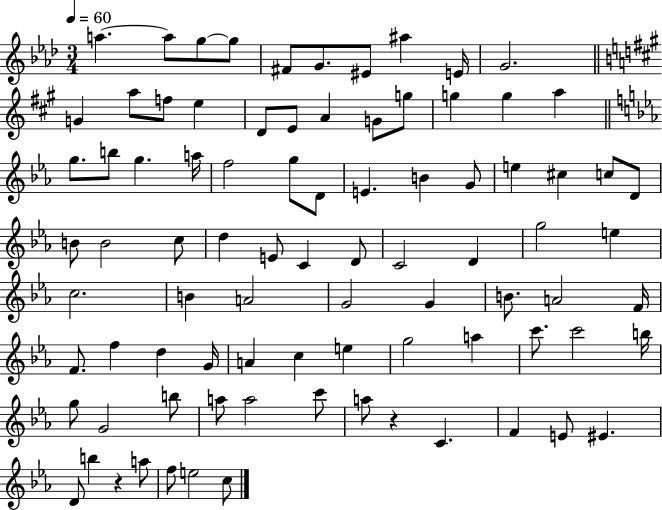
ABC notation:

X:1
T:
M:3/4
L:1/8
Q:1/4=60
K:Ab
=a3- =a g- g | ^F G3/2 ^E ^a2 =E/2 | G6 ||
K:A
=G2 a =f e2 | D E A2 =G =g | =g2 =g2 a2 ||
K:Eb
g3/2 =b g3 =a/2 | f4 g D | =E3 =B2 G | =e2 ^c2 =c D |
=B =B4 c | d2 =E C2 D | C4 D2 | g4 =e2 |
c6 | =B2 =A4 | G4 G2 | =B3/2 =A4 F/2 |
F3/2 f2 d2 G/2 | =A2 c2 =e2 | g4 =a2 | c'3/2 c'4 =b/2 |
g G4 =b | =a =a4 c' | =a z2 C3 | F2 =E ^E3 |
D =b2 z2 =a | f =e4 c |]